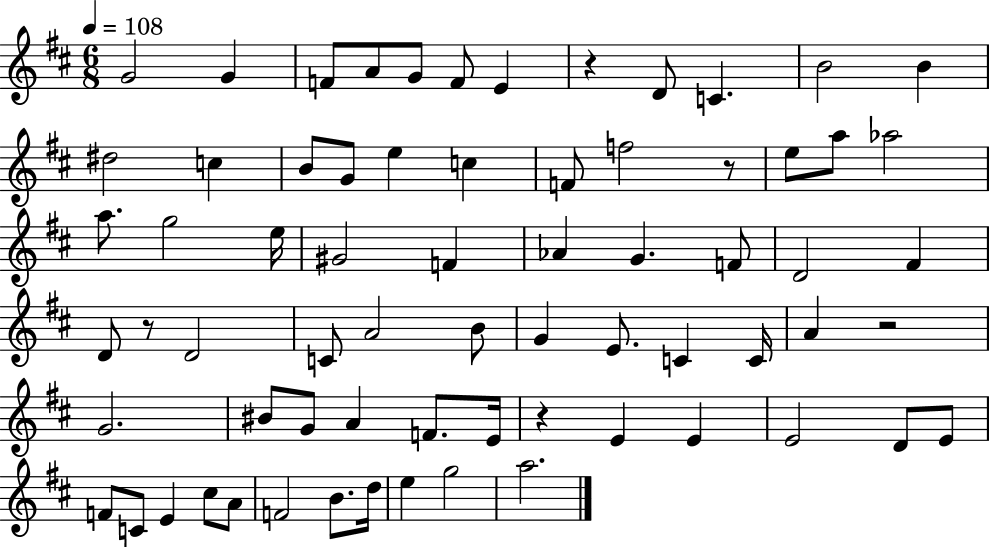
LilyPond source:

{
  \clef treble
  \numericTimeSignature
  \time 6/8
  \key d \major
  \tempo 4 = 108
  g'2 g'4 | f'8 a'8 g'8 f'8 e'4 | r4 d'8 c'4. | b'2 b'4 | \break dis''2 c''4 | b'8 g'8 e''4 c''4 | f'8 f''2 r8 | e''8 a''8 aes''2 | \break a''8. g''2 e''16 | gis'2 f'4 | aes'4 g'4. f'8 | d'2 fis'4 | \break d'8 r8 d'2 | c'8 a'2 b'8 | g'4 e'8. c'4 c'16 | a'4 r2 | \break g'2. | bis'8 g'8 a'4 f'8. e'16 | r4 e'4 e'4 | e'2 d'8 e'8 | \break f'8 c'8 e'4 cis''8 a'8 | f'2 b'8. d''16 | e''4 g''2 | a''2. | \break \bar "|."
}